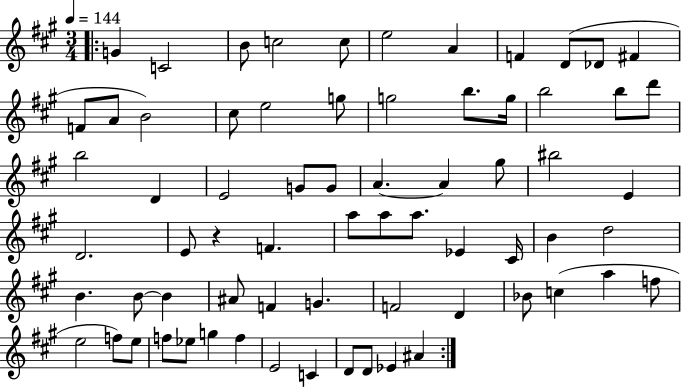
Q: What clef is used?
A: treble